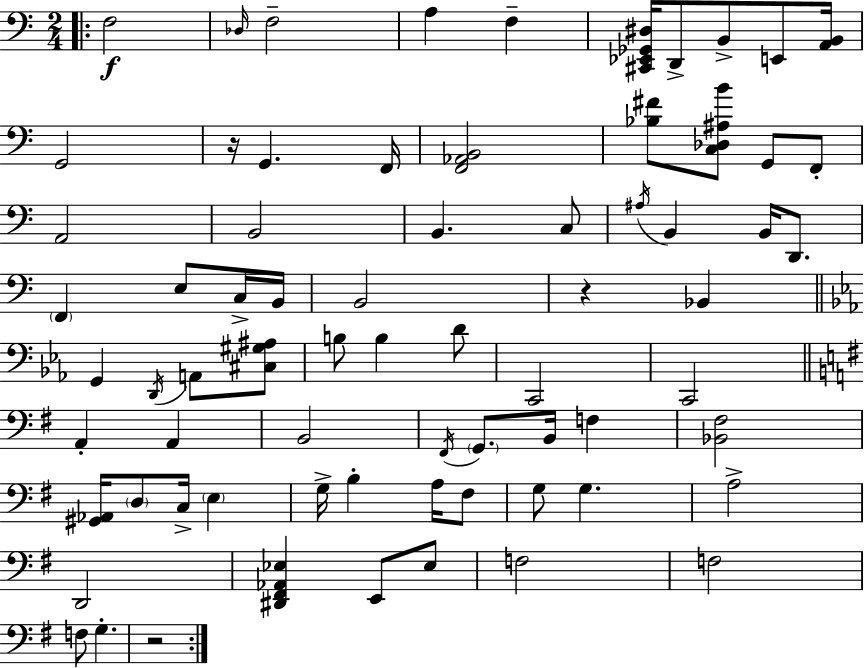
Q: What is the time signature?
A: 2/4